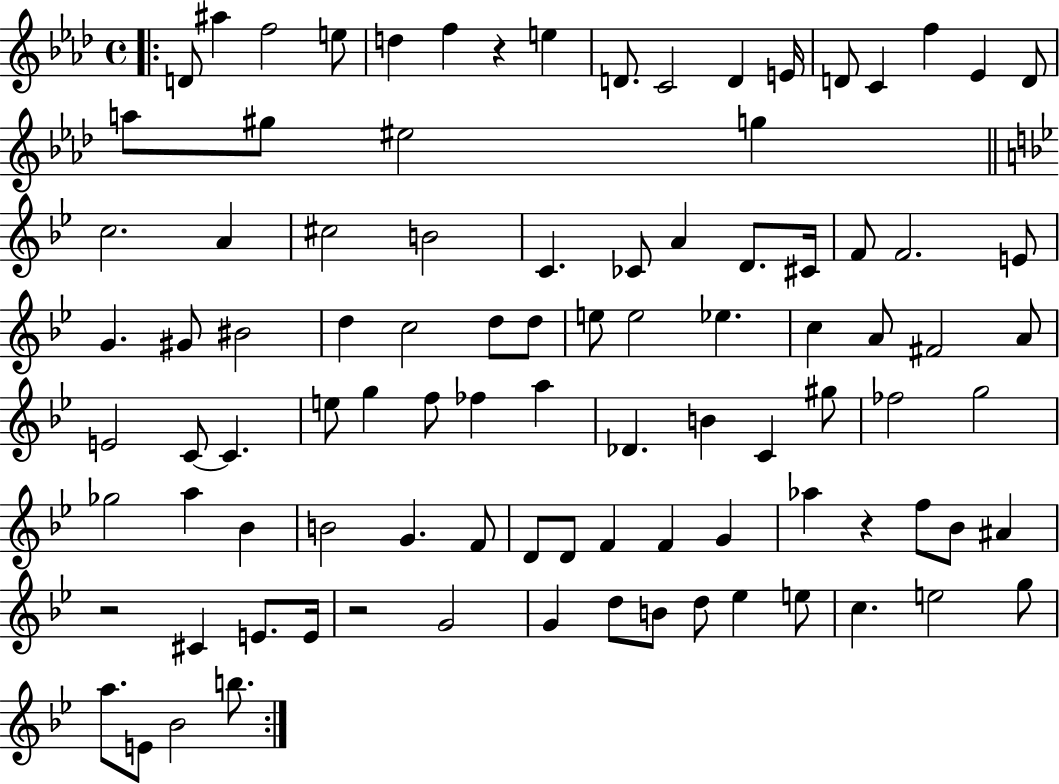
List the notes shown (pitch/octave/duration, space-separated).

D4/e A#5/q F5/h E5/e D5/q F5/q R/q E5/q D4/e. C4/h D4/q E4/s D4/e C4/q F5/q Eb4/q D4/e A5/e G#5/e E#5/h G5/q C5/h. A4/q C#5/h B4/h C4/q. Cb4/e A4/q D4/e. C#4/s F4/e F4/h. E4/e G4/q. G#4/e B#4/h D5/q C5/h D5/e D5/e E5/e E5/h Eb5/q. C5/q A4/e F#4/h A4/e E4/h C4/e C4/q. E5/e G5/q F5/e Fb5/q A5/q Db4/q. B4/q C4/q G#5/e Fb5/h G5/h Gb5/h A5/q Bb4/q B4/h G4/q. F4/e D4/e D4/e F4/q F4/q G4/q Ab5/q R/q F5/e Bb4/e A#4/q R/h C#4/q E4/e. E4/s R/h G4/h G4/q D5/e B4/e D5/e Eb5/q E5/e C5/q. E5/h G5/e A5/e. E4/e Bb4/h B5/e.